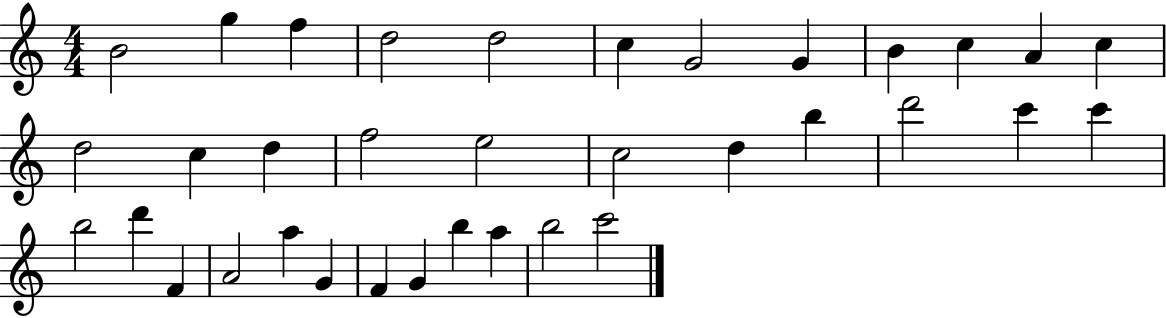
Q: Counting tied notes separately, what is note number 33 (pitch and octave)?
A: A5